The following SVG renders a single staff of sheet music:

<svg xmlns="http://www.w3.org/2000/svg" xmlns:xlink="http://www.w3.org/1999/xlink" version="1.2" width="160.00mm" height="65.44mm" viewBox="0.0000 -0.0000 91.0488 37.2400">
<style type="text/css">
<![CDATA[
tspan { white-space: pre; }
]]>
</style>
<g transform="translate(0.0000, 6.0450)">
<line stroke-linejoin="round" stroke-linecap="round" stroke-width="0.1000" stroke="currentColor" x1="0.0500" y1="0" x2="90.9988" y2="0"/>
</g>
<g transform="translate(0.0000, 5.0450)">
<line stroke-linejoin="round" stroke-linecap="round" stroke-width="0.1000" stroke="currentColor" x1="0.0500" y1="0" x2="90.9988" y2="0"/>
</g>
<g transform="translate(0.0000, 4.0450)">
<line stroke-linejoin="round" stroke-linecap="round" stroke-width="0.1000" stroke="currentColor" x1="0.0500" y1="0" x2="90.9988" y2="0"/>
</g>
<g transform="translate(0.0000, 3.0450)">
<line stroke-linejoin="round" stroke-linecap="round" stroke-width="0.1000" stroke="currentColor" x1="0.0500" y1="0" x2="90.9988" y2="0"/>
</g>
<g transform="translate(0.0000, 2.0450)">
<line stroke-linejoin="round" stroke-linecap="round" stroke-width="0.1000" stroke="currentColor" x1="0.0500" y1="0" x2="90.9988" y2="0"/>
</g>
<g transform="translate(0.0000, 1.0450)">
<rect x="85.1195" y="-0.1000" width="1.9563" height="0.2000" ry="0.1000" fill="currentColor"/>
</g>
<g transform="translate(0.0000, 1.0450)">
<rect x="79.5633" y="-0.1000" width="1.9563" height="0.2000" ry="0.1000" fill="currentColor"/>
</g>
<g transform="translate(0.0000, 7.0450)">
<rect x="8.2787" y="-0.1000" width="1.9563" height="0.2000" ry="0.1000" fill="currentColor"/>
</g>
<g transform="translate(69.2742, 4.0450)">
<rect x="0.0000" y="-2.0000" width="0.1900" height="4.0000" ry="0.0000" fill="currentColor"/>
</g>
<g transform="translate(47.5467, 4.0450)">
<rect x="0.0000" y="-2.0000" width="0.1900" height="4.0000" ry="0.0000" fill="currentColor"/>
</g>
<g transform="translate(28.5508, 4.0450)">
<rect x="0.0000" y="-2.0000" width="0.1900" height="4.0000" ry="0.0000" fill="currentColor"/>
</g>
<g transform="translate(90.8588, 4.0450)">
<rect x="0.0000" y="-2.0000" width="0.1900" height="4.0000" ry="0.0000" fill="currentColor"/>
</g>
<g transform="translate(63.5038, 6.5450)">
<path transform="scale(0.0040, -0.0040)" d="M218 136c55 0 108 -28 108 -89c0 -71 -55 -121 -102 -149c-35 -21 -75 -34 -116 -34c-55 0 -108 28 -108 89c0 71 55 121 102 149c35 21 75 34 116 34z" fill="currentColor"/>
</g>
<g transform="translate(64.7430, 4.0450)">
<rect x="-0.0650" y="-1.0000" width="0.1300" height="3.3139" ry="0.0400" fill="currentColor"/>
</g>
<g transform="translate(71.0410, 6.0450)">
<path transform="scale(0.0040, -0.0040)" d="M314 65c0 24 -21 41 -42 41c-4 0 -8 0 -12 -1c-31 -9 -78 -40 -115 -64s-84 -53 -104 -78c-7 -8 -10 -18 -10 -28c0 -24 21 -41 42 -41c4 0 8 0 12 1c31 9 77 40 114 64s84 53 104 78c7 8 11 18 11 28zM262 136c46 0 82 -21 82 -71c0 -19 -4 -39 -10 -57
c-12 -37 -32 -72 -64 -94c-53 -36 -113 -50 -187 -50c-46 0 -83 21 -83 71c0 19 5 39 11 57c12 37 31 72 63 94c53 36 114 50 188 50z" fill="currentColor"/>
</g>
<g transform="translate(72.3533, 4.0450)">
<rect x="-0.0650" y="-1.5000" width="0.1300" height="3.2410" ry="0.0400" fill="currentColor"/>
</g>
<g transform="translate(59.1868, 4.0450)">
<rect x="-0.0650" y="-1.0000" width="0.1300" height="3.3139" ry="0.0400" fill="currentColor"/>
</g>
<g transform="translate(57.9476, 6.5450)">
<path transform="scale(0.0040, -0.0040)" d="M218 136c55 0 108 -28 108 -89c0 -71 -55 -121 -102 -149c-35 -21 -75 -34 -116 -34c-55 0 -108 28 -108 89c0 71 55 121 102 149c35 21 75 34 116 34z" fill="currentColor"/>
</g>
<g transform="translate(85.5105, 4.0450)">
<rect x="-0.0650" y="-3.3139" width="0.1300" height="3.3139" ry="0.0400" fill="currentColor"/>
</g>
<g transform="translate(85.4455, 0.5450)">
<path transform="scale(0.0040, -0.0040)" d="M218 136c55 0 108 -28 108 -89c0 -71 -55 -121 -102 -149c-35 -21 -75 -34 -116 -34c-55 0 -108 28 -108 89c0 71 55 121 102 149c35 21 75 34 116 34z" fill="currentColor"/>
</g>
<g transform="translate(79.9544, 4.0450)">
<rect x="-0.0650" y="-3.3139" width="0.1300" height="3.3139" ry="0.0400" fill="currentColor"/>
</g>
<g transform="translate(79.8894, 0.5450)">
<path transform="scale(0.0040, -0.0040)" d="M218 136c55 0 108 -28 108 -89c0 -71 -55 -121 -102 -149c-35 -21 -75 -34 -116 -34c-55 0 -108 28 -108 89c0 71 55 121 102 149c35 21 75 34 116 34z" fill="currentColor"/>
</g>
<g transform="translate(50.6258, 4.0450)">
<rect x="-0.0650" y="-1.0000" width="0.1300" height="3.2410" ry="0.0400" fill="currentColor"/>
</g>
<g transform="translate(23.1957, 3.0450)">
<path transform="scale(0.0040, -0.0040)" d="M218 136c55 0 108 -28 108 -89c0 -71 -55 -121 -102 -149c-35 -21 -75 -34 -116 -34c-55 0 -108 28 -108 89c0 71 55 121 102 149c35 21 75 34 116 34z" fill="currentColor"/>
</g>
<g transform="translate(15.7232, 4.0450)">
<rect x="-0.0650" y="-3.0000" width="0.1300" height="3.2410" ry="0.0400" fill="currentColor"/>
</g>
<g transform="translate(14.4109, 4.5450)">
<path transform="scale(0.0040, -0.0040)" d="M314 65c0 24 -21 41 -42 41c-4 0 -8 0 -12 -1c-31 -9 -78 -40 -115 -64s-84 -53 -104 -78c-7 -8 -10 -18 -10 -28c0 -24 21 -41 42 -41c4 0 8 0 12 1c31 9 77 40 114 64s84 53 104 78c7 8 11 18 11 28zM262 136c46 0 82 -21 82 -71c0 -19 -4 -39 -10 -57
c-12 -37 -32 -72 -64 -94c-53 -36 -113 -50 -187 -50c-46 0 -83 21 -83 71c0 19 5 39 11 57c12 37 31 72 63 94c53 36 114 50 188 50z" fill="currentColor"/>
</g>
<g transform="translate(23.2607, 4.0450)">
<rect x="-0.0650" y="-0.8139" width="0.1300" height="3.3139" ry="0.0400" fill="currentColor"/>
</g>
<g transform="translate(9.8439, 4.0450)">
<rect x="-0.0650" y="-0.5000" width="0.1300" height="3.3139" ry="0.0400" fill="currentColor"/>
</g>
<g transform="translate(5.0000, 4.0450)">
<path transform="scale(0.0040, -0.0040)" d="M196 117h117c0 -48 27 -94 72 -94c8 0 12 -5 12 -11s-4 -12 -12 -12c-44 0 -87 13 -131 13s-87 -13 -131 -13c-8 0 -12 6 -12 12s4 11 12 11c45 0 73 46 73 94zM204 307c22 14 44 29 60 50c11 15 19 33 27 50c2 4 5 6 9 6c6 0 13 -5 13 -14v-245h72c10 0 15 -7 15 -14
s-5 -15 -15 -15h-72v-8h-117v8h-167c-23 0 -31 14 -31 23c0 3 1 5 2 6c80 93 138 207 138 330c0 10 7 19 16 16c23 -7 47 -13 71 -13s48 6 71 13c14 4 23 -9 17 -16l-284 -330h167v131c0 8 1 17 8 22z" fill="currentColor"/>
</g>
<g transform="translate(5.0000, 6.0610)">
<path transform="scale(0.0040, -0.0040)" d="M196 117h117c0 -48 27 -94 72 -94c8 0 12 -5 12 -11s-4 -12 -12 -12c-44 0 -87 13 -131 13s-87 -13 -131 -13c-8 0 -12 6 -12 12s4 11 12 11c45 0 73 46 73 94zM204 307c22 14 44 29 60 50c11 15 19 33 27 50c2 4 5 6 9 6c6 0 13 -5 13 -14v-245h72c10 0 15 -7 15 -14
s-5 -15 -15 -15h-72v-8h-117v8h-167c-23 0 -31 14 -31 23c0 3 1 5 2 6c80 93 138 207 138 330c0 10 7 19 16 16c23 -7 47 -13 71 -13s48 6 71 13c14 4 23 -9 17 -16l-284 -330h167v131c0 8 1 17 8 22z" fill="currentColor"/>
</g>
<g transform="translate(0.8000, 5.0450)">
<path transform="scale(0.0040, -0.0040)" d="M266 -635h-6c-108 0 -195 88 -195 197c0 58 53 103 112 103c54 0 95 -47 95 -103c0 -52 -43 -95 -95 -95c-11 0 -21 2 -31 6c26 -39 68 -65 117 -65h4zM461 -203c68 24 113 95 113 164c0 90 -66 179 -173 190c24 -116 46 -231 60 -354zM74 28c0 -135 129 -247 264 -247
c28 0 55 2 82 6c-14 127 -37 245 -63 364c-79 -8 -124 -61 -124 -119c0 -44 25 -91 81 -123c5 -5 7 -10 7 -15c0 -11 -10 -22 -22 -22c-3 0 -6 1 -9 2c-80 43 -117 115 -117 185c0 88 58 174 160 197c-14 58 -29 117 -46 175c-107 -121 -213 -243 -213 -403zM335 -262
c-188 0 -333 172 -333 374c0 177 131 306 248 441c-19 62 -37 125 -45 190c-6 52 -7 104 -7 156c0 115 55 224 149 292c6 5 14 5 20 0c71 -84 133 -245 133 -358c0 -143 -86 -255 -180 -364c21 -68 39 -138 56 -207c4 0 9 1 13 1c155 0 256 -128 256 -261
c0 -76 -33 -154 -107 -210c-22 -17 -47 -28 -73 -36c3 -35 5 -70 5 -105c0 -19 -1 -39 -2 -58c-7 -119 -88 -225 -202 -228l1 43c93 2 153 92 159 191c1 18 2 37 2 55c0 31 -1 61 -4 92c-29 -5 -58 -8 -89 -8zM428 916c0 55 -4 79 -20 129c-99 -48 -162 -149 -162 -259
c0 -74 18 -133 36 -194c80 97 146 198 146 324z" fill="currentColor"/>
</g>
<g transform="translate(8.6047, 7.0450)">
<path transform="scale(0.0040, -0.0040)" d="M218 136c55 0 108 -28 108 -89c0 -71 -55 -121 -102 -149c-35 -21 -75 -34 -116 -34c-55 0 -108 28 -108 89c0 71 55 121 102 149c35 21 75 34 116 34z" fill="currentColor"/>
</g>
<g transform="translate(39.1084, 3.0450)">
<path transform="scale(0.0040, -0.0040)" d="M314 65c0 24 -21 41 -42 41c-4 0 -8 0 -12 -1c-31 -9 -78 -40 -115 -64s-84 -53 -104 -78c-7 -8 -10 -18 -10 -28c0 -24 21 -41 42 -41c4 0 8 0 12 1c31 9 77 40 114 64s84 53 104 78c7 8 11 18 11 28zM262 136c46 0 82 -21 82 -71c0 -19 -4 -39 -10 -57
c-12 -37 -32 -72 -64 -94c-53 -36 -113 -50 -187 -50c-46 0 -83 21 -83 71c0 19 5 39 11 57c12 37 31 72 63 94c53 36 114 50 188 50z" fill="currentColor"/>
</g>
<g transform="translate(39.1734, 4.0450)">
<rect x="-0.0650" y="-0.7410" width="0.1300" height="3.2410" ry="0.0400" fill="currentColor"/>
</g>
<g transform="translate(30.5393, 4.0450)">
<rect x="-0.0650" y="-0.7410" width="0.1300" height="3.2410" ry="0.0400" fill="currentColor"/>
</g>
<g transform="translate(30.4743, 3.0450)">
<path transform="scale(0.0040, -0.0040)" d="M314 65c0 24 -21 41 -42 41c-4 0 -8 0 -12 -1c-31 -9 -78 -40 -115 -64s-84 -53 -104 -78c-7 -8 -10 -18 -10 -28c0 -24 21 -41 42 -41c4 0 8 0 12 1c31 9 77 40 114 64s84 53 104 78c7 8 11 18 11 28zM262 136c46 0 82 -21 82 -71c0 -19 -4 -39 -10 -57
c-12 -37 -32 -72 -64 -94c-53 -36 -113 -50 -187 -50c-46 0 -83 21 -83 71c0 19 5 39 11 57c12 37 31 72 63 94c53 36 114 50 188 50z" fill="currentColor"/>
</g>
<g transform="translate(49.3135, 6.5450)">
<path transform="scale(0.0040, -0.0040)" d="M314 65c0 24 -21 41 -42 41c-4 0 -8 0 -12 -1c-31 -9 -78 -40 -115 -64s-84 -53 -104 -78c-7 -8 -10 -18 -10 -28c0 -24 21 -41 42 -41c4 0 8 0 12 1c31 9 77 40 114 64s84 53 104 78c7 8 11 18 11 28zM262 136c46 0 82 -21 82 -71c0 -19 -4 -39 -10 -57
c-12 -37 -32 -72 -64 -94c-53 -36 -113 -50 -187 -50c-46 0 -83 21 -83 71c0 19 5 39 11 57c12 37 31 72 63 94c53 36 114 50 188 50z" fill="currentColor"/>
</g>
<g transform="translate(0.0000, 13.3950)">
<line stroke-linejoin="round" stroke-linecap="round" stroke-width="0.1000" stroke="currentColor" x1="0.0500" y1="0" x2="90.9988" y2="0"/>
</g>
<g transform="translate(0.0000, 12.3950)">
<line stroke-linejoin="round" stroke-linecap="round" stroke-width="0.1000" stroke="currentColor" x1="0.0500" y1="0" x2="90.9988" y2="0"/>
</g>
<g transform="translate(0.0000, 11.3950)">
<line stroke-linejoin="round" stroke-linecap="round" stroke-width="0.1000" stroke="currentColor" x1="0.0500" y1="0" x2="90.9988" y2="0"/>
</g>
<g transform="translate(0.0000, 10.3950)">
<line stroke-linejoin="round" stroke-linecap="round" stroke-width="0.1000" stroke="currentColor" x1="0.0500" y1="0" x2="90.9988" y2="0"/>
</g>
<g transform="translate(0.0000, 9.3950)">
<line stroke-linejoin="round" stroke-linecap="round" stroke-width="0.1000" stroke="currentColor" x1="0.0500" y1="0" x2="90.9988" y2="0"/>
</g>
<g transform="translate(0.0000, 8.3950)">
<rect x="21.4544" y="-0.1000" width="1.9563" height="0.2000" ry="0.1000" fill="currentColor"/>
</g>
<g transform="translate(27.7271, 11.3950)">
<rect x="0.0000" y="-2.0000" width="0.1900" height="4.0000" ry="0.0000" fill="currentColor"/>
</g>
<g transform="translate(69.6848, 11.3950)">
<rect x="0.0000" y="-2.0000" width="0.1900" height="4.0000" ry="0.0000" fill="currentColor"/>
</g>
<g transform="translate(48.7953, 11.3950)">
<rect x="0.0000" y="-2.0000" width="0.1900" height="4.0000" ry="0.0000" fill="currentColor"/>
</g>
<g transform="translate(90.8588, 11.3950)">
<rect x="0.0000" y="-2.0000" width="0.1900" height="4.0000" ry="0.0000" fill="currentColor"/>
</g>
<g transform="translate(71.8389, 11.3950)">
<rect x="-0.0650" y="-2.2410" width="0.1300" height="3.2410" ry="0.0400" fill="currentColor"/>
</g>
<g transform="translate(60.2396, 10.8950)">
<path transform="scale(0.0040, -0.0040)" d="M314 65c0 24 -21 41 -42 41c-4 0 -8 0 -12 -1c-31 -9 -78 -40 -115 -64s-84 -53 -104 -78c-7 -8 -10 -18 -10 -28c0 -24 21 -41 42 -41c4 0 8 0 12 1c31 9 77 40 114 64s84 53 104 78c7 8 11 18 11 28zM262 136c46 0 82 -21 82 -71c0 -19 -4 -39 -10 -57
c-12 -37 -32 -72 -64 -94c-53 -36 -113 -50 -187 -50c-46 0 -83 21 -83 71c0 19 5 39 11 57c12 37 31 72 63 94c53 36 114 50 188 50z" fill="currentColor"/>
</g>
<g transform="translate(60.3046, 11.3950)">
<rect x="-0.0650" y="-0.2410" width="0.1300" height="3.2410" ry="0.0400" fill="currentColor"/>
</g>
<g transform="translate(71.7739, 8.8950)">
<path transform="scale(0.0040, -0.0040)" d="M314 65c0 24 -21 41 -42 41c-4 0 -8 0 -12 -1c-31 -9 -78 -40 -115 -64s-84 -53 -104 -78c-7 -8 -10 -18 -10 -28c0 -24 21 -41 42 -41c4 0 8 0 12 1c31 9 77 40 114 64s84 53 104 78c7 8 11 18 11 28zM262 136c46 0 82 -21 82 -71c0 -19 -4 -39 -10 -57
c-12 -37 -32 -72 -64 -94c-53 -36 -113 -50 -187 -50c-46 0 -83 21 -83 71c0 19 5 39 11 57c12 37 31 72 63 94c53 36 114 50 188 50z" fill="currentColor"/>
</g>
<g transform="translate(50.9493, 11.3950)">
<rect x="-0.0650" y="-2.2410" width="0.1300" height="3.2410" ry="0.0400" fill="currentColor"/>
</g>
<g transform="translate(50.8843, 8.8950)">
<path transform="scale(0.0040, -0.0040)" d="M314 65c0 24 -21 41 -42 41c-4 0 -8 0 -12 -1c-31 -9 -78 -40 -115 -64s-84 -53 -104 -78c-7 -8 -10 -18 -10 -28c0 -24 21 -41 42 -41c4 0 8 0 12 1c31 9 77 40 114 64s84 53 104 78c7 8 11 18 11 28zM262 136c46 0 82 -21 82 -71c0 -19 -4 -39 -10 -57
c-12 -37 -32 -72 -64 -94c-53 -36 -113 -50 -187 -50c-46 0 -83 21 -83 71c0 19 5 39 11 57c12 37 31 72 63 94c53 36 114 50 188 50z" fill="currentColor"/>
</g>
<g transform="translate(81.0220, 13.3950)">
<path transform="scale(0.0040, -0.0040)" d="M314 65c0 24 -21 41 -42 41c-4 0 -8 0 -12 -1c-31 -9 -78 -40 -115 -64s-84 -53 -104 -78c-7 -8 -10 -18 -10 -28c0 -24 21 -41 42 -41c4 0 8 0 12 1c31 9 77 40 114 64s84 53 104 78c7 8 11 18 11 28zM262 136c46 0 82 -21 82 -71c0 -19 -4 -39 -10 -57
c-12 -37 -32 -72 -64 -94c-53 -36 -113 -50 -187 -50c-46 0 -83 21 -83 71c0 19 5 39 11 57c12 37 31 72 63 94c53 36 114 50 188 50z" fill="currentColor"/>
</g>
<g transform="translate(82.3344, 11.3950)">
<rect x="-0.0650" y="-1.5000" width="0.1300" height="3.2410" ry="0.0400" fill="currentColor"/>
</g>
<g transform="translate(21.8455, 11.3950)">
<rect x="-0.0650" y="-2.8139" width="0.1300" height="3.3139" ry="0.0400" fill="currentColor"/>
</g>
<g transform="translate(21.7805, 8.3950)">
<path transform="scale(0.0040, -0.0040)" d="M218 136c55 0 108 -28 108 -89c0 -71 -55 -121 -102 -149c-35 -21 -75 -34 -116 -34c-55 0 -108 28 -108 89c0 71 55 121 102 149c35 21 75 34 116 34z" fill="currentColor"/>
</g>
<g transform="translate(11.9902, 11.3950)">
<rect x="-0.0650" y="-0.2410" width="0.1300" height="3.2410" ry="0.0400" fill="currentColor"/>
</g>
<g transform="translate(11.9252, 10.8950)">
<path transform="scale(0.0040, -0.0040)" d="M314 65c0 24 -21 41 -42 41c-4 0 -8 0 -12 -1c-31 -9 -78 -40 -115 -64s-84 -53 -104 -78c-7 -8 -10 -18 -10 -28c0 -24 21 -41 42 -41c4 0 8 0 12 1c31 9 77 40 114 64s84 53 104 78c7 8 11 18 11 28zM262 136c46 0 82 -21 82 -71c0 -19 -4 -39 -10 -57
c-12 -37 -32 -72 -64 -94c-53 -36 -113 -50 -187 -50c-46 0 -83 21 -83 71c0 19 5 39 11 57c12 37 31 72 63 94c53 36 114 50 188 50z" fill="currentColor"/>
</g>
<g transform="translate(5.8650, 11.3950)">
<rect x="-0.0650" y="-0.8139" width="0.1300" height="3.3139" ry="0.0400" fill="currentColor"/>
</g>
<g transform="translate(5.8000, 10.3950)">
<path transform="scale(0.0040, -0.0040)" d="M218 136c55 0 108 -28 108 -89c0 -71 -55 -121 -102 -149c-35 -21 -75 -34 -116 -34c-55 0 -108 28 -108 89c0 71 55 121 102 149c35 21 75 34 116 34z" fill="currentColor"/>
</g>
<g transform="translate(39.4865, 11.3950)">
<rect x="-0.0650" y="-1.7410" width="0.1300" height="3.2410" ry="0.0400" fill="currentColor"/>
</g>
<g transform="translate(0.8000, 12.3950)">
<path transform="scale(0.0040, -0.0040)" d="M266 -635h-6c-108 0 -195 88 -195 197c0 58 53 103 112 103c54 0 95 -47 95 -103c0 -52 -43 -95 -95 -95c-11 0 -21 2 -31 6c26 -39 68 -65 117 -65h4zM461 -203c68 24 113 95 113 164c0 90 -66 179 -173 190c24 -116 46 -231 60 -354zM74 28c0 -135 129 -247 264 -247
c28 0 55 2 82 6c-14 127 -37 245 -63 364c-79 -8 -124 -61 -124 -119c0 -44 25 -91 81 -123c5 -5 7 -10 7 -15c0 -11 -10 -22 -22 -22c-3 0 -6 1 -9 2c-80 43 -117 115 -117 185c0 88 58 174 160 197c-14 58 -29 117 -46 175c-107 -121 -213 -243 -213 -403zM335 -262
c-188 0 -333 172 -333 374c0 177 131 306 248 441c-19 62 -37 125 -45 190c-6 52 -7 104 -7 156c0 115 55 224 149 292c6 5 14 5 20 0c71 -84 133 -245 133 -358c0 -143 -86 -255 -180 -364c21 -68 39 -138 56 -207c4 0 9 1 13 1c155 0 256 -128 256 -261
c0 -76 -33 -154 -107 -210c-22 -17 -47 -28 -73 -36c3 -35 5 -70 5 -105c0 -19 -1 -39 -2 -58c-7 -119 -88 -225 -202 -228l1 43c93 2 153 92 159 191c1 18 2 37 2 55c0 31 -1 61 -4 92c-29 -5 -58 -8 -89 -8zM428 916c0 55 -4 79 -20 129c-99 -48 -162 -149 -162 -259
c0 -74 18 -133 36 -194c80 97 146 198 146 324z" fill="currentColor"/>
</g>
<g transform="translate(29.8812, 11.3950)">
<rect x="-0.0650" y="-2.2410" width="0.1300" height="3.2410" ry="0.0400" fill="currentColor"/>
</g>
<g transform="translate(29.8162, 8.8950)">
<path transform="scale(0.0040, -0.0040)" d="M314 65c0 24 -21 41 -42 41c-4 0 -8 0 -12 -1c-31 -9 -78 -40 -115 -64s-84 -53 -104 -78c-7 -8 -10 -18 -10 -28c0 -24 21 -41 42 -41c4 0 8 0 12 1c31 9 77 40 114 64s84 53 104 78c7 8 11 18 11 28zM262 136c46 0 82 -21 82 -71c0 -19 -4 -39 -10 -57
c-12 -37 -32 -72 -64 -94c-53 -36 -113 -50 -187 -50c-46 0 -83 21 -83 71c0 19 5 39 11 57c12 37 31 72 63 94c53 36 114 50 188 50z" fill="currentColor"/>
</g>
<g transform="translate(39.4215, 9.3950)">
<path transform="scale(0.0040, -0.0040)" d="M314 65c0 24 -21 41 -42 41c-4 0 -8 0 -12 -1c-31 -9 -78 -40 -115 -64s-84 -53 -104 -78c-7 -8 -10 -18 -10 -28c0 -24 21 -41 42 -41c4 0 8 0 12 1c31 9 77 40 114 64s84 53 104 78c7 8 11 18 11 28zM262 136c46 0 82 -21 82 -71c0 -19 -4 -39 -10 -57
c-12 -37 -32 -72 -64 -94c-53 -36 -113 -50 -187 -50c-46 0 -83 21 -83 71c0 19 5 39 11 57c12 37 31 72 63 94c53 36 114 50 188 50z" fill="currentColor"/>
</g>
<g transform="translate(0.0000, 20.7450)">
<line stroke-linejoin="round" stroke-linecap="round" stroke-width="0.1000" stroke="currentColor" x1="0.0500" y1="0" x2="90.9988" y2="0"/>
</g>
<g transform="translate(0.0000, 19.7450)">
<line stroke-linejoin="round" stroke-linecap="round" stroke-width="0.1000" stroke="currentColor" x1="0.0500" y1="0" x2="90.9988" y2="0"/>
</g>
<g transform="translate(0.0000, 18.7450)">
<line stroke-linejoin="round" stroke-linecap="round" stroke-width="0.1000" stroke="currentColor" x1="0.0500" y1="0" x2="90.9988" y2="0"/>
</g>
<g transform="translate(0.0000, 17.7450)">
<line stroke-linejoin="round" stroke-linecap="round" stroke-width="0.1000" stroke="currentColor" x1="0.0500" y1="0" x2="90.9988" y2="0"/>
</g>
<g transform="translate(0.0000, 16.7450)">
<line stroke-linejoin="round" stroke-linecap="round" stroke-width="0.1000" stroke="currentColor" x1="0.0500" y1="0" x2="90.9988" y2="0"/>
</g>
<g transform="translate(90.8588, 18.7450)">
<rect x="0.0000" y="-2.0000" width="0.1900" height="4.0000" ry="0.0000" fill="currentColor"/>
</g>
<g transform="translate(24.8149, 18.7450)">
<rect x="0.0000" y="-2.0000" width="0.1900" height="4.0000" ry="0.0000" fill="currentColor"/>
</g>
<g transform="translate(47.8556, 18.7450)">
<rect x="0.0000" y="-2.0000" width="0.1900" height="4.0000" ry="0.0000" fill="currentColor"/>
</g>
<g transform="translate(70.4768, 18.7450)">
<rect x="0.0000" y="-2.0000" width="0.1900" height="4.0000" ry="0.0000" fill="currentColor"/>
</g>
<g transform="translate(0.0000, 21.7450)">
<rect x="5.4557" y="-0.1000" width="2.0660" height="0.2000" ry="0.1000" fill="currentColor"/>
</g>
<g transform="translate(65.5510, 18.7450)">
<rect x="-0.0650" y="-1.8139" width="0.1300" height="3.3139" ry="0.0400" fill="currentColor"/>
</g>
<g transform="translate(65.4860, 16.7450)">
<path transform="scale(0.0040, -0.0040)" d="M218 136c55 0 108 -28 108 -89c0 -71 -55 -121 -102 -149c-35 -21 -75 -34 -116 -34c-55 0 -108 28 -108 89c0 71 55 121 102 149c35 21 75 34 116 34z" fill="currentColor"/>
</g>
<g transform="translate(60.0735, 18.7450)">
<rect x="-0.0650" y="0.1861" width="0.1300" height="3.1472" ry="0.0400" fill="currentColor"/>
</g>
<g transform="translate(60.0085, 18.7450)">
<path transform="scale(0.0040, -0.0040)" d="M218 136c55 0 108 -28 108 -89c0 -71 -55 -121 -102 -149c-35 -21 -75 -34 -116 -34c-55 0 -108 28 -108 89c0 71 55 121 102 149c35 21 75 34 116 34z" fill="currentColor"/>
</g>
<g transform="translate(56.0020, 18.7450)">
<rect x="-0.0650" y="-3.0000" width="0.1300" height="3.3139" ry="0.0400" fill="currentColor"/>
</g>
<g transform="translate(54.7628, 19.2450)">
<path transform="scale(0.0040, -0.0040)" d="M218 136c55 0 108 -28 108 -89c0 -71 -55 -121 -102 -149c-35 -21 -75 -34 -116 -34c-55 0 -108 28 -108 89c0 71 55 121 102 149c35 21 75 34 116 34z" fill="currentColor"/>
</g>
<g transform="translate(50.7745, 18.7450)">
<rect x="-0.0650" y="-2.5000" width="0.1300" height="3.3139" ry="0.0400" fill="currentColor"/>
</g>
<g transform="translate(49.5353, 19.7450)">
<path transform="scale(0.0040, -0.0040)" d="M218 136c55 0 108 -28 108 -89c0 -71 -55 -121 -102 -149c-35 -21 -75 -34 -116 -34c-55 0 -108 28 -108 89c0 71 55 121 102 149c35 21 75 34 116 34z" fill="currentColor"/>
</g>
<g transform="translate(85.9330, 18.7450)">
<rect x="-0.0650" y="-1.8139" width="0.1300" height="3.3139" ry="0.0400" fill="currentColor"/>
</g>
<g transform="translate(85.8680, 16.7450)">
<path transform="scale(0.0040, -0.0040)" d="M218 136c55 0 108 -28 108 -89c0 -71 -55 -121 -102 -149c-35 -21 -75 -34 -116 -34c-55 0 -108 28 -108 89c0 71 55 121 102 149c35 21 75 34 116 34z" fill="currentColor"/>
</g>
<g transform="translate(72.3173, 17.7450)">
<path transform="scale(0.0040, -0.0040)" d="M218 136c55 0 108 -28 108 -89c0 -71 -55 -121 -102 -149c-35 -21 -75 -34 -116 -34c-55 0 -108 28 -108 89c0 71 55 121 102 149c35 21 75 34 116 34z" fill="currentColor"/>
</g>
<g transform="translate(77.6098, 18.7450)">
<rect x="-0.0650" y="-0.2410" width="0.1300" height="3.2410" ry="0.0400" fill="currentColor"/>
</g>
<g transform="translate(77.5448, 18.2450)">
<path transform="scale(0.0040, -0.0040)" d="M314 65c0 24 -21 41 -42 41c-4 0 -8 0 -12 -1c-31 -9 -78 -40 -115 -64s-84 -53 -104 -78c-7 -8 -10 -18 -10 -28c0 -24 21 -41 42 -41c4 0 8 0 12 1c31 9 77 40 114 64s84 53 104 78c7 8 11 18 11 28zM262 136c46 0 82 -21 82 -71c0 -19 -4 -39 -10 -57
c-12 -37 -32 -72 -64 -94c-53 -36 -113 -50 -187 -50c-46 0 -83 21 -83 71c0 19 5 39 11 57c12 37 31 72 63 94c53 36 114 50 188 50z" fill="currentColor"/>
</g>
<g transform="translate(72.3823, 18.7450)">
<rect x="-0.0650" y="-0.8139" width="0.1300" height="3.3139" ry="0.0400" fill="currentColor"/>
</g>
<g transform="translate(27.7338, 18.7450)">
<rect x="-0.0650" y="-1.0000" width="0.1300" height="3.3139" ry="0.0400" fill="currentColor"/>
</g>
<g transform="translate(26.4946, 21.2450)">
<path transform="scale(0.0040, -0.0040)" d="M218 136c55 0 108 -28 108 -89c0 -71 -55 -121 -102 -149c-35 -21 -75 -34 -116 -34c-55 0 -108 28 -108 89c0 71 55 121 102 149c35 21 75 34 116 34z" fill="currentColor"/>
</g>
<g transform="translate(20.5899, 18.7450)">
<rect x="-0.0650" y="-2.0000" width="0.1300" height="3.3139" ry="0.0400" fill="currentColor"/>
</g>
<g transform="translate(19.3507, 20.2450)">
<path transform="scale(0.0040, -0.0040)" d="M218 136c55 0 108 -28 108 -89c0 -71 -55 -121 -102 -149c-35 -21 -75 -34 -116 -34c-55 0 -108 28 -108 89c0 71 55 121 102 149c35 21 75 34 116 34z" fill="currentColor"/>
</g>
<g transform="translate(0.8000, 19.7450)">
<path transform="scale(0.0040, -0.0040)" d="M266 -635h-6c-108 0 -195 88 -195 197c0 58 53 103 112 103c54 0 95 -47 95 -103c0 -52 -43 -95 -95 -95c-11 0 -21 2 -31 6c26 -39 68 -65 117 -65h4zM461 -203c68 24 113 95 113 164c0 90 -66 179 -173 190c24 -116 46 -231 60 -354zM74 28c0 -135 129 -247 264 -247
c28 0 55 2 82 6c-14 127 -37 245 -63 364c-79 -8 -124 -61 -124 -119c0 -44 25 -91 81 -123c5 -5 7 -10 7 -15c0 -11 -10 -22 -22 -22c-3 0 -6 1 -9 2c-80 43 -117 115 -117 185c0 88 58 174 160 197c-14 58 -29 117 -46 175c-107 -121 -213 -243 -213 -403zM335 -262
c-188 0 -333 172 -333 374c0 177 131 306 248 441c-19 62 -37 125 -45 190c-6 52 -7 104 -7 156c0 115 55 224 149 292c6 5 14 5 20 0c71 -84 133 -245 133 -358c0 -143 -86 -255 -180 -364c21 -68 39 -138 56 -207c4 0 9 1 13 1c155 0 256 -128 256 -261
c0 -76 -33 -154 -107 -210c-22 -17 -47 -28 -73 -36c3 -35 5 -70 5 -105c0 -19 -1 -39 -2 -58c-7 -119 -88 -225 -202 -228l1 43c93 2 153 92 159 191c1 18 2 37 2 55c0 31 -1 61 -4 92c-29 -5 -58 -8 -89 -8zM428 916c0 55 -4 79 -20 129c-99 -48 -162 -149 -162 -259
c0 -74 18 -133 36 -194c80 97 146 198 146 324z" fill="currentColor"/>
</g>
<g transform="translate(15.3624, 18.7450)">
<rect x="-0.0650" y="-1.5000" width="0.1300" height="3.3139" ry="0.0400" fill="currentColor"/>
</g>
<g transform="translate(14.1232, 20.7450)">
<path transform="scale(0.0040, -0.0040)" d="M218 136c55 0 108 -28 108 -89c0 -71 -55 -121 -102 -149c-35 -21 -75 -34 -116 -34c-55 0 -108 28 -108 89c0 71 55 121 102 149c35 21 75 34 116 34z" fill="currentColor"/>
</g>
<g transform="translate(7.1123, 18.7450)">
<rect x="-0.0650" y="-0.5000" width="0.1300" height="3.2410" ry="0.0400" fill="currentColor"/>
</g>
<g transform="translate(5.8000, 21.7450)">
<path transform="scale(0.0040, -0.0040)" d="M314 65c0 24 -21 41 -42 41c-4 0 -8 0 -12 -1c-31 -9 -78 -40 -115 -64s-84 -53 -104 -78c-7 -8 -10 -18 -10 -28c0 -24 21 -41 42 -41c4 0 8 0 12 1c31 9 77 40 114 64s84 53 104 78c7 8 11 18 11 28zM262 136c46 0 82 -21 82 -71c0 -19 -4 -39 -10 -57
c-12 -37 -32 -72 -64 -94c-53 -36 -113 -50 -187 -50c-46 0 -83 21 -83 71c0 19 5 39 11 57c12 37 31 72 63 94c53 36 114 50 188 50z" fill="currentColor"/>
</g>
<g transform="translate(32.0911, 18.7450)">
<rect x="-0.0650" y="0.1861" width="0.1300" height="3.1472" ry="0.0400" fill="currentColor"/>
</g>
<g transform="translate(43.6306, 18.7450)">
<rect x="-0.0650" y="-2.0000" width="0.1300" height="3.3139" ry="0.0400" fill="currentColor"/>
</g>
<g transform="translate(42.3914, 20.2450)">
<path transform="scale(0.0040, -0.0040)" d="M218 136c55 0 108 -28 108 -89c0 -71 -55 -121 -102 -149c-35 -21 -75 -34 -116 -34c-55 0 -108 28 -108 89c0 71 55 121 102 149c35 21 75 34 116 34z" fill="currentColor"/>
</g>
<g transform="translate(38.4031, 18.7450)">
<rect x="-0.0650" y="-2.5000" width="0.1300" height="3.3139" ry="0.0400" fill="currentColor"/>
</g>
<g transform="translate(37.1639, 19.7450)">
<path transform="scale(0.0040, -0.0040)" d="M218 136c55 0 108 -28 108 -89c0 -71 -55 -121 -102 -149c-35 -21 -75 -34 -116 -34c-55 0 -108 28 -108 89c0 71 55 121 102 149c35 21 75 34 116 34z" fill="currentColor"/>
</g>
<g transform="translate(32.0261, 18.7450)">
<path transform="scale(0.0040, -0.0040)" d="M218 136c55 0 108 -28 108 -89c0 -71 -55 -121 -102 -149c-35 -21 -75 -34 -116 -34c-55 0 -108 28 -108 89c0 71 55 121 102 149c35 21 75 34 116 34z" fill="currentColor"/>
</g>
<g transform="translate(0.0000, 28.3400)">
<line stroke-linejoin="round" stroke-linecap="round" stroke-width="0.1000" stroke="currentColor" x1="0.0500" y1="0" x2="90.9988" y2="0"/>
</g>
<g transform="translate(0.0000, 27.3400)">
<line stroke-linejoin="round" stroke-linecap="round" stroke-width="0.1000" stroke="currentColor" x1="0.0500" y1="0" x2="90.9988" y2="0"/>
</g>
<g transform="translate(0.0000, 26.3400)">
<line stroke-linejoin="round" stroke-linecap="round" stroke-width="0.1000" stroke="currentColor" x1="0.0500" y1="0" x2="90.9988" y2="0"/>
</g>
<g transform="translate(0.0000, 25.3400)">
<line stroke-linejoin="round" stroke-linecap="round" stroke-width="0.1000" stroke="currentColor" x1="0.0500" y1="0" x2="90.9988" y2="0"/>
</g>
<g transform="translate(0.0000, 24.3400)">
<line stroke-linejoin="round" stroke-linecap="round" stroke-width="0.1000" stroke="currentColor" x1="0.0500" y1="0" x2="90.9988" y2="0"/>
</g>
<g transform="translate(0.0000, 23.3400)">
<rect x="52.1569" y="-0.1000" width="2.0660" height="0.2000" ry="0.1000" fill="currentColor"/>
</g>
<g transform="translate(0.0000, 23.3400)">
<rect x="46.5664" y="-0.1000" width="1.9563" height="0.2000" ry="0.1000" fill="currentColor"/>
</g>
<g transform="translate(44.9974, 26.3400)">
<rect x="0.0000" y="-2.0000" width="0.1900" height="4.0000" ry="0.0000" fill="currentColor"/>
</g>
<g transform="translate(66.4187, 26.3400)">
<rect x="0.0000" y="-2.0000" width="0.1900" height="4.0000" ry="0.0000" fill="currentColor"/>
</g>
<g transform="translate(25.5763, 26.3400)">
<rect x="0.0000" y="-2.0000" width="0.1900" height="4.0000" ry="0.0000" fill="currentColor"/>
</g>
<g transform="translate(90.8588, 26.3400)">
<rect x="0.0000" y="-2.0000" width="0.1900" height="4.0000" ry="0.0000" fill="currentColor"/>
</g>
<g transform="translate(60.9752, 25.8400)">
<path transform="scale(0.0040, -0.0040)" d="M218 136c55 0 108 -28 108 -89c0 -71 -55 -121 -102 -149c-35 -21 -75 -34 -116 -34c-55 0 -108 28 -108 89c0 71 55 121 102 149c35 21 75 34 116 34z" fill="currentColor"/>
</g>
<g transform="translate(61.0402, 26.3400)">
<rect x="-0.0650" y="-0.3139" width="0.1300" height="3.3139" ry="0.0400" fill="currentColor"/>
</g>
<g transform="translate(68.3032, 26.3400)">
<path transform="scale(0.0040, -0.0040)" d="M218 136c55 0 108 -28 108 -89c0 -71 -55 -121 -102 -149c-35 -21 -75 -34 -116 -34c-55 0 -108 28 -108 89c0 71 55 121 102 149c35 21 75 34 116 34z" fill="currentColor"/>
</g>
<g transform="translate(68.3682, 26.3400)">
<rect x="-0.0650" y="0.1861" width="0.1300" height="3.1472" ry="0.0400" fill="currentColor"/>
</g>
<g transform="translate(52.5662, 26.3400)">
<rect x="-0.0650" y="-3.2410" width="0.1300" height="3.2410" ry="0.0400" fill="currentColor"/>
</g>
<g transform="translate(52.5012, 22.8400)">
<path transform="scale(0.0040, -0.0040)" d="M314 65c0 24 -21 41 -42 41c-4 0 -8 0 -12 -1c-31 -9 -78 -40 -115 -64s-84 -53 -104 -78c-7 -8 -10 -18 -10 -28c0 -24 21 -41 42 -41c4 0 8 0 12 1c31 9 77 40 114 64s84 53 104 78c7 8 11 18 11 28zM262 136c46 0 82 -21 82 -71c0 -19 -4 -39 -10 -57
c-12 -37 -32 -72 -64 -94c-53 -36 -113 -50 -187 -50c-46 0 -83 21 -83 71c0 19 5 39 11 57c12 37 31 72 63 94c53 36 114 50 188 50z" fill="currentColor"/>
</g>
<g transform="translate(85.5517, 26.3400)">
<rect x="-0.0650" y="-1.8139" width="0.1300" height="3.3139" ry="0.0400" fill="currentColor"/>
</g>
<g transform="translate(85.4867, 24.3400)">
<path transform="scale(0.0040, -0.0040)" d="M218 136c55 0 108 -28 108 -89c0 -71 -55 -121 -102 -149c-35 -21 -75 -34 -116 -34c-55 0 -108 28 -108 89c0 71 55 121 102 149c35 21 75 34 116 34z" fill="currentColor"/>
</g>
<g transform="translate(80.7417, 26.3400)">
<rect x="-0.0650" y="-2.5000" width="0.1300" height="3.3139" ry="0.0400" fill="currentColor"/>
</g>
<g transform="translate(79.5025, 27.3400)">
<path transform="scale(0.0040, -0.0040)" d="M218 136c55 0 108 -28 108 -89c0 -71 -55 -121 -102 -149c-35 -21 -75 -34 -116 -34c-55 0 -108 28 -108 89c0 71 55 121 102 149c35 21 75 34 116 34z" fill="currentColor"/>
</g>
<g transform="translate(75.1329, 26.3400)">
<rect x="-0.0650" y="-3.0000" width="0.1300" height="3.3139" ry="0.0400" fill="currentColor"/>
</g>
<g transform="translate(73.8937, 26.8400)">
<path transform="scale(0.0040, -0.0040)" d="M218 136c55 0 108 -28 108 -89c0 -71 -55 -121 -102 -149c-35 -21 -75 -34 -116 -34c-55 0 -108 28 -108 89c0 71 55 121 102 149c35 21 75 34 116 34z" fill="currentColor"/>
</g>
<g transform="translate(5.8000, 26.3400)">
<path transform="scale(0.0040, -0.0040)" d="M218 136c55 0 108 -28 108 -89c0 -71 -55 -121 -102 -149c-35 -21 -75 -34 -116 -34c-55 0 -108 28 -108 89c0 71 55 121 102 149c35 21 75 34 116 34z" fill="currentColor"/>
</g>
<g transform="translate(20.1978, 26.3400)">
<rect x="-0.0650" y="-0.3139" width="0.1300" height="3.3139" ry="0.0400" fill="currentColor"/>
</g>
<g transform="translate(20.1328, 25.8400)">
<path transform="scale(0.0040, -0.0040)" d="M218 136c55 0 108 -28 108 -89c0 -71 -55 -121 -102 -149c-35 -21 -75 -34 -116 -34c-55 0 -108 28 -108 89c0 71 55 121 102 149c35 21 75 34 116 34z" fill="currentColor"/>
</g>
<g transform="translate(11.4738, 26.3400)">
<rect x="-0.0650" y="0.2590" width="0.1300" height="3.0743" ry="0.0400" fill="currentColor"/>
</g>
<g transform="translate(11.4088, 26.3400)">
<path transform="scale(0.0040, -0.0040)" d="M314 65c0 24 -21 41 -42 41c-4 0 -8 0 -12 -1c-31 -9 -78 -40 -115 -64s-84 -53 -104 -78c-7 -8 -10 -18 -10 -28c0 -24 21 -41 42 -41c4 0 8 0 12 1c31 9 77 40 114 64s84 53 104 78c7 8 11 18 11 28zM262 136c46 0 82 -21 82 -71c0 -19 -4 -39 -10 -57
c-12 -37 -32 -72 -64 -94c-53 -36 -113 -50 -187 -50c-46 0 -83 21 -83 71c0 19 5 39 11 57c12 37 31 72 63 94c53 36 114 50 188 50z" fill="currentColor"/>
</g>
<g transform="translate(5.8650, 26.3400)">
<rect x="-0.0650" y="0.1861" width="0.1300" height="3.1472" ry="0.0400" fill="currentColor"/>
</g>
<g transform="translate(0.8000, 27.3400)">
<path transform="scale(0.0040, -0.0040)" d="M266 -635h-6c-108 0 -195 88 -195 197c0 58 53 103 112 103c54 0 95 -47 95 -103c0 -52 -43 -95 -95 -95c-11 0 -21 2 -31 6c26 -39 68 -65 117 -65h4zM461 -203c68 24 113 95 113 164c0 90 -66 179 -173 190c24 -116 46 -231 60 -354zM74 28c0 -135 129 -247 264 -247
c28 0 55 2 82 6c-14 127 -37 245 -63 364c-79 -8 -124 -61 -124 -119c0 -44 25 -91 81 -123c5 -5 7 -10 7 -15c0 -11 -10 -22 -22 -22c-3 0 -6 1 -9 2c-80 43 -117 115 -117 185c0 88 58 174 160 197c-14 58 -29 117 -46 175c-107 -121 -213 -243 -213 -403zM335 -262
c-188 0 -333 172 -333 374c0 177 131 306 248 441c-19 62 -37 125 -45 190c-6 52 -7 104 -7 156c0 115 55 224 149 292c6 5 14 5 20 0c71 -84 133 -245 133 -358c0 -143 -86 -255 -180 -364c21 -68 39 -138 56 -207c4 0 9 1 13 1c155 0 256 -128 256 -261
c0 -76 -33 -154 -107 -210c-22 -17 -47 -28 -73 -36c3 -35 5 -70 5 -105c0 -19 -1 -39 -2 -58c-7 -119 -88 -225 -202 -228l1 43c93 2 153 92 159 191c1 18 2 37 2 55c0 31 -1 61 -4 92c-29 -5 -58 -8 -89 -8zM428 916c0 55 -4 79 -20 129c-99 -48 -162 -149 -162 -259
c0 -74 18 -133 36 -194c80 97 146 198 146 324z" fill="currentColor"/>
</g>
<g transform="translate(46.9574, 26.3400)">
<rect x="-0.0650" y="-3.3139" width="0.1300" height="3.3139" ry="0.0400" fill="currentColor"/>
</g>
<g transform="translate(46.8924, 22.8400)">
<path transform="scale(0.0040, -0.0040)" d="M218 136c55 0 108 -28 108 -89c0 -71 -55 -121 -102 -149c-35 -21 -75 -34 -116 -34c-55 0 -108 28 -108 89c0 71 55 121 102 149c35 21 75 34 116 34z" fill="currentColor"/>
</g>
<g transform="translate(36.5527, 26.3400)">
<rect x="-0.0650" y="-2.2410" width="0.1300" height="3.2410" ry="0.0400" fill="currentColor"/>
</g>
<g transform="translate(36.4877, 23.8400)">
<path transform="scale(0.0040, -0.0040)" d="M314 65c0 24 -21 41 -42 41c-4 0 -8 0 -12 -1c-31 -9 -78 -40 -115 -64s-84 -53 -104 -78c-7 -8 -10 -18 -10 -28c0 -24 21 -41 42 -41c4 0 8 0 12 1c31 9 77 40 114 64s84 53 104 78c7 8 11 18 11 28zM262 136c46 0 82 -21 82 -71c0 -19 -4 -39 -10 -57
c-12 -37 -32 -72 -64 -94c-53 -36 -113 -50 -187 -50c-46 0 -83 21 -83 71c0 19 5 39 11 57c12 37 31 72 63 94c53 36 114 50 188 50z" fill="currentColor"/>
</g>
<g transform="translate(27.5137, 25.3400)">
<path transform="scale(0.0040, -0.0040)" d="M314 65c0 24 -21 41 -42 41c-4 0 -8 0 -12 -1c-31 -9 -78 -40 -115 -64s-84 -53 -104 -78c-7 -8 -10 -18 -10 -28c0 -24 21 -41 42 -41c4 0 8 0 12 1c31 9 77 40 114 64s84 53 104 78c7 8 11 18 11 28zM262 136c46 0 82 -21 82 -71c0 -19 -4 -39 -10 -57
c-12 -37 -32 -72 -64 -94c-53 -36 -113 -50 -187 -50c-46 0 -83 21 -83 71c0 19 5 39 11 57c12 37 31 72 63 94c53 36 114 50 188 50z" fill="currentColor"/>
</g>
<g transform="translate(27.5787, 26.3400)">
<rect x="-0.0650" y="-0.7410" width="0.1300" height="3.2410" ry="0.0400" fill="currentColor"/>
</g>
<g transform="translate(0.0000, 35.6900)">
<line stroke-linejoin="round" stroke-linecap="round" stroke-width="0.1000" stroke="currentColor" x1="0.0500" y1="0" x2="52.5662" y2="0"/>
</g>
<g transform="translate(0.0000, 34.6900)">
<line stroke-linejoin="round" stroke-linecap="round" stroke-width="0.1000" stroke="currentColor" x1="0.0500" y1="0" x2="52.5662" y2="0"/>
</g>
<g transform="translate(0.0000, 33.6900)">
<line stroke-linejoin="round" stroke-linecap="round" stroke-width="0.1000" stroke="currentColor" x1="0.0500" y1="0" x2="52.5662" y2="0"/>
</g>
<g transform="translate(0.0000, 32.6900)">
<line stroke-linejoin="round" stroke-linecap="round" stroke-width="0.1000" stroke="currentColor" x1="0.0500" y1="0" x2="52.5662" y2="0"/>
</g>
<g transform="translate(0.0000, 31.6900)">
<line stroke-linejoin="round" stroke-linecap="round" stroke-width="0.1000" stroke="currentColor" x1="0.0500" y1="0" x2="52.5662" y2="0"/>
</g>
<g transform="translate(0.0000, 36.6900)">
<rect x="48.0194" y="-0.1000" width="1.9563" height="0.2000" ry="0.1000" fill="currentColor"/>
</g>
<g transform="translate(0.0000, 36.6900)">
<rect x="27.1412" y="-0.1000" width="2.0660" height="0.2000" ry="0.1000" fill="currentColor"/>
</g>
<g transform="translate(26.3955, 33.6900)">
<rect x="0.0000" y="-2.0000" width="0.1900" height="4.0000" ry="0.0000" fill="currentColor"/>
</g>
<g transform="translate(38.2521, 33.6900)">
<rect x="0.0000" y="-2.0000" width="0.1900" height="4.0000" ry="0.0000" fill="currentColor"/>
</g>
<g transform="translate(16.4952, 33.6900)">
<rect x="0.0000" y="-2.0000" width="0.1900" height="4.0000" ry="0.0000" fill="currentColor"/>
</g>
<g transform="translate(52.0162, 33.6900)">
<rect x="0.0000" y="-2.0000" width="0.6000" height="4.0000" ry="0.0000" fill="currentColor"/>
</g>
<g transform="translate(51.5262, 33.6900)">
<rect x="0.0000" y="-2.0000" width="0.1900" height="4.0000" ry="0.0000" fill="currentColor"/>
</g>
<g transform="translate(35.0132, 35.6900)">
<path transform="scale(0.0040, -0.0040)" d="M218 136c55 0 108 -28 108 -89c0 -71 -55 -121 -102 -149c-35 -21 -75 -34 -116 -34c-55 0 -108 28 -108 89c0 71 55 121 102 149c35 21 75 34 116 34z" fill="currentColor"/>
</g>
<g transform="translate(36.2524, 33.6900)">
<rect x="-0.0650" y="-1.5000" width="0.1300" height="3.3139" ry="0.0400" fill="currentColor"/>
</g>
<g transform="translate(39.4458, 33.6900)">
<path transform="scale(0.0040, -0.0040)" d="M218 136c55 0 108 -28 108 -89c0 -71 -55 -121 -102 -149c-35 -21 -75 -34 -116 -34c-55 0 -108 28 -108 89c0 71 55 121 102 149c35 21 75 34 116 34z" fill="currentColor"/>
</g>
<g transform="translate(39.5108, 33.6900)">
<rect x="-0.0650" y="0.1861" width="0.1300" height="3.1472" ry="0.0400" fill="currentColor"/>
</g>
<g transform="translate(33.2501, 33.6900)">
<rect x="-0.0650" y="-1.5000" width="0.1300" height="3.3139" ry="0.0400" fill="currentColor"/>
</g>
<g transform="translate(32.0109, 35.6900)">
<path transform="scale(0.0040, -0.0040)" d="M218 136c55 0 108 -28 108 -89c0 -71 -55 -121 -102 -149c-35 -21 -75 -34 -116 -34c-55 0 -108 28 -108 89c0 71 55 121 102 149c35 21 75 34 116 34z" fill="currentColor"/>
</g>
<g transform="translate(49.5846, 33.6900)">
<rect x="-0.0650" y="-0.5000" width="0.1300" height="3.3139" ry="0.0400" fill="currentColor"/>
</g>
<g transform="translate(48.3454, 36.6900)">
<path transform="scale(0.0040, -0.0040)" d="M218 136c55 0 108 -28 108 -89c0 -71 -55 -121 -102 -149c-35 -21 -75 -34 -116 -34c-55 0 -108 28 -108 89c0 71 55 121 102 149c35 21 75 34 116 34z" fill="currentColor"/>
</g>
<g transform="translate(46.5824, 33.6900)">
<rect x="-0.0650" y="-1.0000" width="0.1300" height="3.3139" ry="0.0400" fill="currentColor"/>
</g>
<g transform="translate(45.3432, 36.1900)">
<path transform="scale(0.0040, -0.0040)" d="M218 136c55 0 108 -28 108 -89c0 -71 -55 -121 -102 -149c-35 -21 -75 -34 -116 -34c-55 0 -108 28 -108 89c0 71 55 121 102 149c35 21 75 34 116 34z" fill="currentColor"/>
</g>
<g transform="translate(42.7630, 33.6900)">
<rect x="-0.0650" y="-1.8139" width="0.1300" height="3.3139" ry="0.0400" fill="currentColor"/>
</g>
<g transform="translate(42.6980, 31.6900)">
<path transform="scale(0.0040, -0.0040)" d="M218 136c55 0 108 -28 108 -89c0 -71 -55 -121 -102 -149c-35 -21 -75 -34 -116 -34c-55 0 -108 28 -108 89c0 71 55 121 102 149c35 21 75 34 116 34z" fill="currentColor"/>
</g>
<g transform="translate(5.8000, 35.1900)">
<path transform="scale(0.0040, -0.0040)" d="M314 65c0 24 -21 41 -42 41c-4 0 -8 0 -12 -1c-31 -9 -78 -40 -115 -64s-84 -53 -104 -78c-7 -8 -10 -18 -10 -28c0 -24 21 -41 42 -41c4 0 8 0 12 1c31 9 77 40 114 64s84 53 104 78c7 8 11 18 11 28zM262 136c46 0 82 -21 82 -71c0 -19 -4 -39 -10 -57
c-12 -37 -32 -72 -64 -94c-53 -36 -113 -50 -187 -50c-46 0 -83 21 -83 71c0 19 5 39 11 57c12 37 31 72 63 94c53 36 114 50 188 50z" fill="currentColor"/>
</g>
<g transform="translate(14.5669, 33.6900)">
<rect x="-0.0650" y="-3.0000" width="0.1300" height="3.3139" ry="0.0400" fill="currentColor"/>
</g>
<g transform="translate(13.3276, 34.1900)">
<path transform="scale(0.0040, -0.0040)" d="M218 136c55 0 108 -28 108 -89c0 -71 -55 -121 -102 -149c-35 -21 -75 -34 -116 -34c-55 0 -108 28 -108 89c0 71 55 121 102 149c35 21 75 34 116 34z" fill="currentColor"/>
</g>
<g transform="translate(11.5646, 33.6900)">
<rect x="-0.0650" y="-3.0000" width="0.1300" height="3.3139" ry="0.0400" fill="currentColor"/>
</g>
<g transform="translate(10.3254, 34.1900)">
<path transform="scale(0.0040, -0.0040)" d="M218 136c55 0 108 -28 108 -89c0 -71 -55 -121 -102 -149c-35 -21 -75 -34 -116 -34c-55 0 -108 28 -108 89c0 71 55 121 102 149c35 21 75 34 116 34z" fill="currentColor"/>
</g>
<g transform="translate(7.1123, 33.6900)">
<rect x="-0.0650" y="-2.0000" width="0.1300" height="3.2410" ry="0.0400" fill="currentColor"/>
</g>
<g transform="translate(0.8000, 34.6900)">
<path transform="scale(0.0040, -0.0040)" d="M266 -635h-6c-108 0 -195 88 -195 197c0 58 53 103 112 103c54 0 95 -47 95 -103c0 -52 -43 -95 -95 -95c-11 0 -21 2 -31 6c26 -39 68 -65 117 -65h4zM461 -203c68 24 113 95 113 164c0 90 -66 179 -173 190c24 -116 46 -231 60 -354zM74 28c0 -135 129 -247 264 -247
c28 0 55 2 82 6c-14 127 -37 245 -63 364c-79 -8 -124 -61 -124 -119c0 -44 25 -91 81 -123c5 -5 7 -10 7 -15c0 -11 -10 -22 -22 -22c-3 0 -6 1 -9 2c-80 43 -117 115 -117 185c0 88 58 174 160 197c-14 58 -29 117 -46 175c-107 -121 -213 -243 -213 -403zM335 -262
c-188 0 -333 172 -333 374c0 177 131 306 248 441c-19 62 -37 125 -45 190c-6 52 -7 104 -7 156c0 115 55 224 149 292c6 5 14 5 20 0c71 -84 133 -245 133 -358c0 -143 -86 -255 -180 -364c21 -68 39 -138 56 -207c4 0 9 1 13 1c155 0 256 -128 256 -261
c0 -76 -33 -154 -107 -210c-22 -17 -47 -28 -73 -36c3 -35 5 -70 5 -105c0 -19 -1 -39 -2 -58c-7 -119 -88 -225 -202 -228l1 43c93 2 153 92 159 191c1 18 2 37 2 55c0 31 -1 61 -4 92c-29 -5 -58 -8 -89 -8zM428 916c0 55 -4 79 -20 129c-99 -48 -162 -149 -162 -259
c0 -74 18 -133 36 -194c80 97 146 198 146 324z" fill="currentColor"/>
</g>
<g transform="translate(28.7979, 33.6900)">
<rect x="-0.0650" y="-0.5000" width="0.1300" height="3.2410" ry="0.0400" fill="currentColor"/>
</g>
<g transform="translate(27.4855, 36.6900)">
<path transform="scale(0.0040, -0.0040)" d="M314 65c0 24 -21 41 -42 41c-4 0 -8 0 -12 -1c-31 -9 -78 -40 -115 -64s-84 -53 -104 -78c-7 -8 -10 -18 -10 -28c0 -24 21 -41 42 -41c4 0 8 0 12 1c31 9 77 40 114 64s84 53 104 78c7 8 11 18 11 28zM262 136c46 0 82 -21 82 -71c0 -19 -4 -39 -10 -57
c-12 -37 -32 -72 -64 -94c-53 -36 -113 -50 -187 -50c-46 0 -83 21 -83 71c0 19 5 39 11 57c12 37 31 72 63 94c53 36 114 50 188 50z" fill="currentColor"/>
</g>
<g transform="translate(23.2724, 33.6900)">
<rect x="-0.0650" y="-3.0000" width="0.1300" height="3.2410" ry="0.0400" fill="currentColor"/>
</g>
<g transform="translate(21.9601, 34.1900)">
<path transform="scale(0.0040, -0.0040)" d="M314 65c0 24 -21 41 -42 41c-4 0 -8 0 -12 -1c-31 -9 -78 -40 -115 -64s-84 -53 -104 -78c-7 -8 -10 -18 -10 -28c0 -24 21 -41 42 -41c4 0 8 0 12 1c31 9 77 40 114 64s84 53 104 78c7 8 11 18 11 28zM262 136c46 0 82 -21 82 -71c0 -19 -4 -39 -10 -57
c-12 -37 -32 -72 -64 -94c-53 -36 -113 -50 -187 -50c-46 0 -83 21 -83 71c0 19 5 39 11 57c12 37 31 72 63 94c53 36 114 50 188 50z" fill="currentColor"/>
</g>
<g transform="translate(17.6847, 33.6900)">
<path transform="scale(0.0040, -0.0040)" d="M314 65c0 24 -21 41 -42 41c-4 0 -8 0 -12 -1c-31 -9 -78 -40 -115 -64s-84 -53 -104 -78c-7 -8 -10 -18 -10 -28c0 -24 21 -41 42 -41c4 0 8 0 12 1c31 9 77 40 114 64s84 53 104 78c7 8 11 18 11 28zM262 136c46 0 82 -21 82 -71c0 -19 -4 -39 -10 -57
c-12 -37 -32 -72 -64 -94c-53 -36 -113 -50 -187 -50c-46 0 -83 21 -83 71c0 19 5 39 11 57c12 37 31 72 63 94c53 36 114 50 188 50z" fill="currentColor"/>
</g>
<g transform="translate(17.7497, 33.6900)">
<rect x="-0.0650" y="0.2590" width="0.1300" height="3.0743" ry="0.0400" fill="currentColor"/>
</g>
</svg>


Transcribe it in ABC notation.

X:1
T:
M:4/4
L:1/8
K:C
C2 A4 d2 | d4 d4 | D4 D2 D2 | E4 b2 b2 |
d2 c4 a2 | g4 f4 | g4 c4 | g4 E4 |
C4 E2 F2 | D2 B2 G2 F2 | G2 A2 B2 f2 | d2 c4 f2 |
B2 B4 c2 | d4 g4 | b2 b4 c2 | B2 A2 G2 f2 |
F4 A2 A2 | B4 A4 | C4 E2 E2 | B2 f2 D2 C2 |]